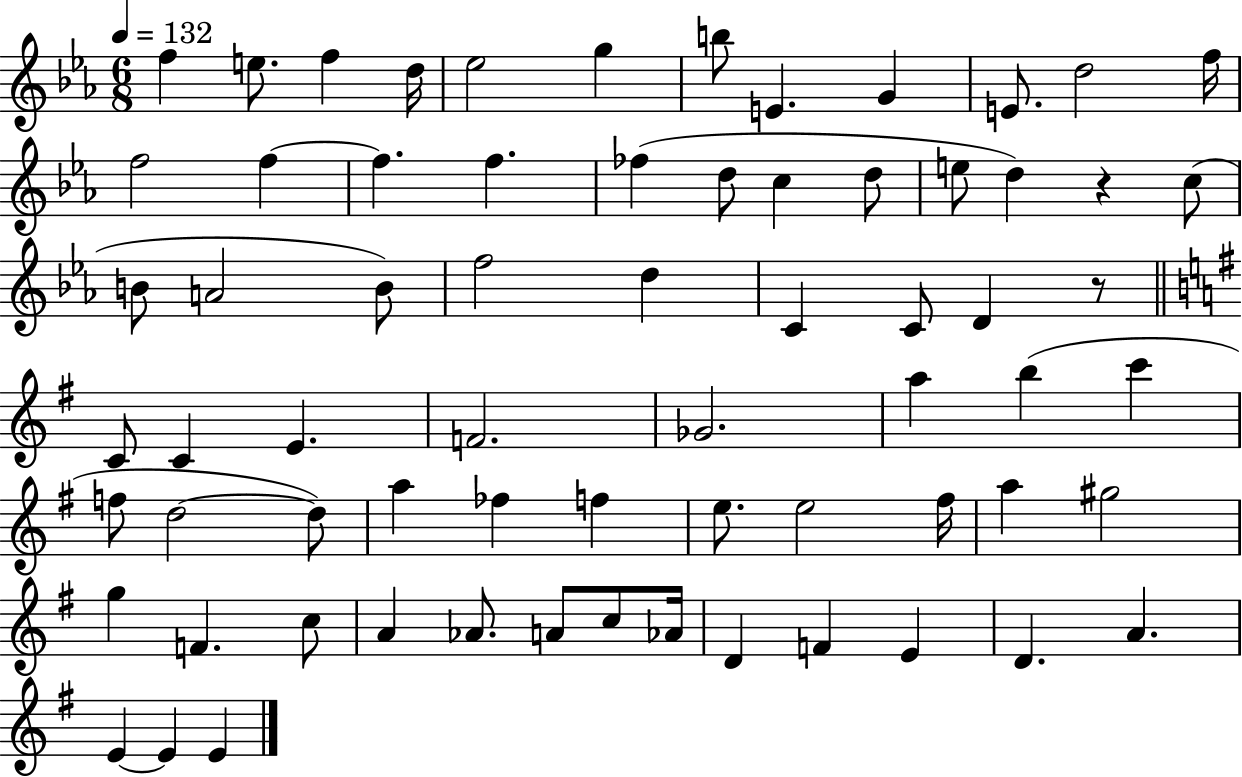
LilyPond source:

{
  \clef treble
  \numericTimeSignature
  \time 6/8
  \key ees \major
  \tempo 4 = 132
  f''4 e''8. f''4 d''16 | ees''2 g''4 | b''8 e'4. g'4 | e'8. d''2 f''16 | \break f''2 f''4~ | f''4. f''4. | fes''4( d''8 c''4 d''8 | e''8 d''4) r4 c''8( | \break b'8 a'2 b'8) | f''2 d''4 | c'4 c'8 d'4 r8 | \bar "||" \break \key g \major c'8 c'4 e'4. | f'2. | ges'2. | a''4 b''4( c'''4 | \break f''8 d''2~ d''8) | a''4 fes''4 f''4 | e''8. e''2 fis''16 | a''4 gis''2 | \break g''4 f'4. c''8 | a'4 aes'8. a'8 c''8 aes'16 | d'4 f'4 e'4 | d'4. a'4. | \break e'4~ e'4 e'4 | \bar "|."
}